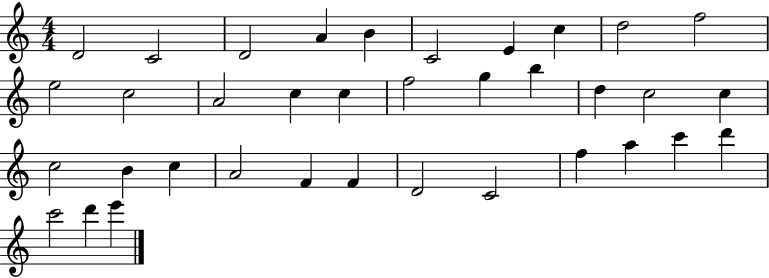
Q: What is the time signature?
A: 4/4